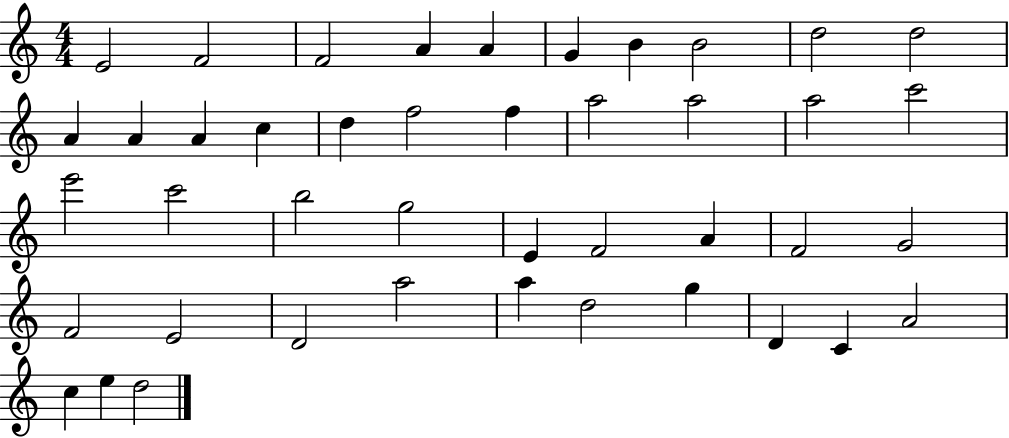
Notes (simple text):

E4/h F4/h F4/h A4/q A4/q G4/q B4/q B4/h D5/h D5/h A4/q A4/q A4/q C5/q D5/q F5/h F5/q A5/h A5/h A5/h C6/h E6/h C6/h B5/h G5/h E4/q F4/h A4/q F4/h G4/h F4/h E4/h D4/h A5/h A5/q D5/h G5/q D4/q C4/q A4/h C5/q E5/q D5/h